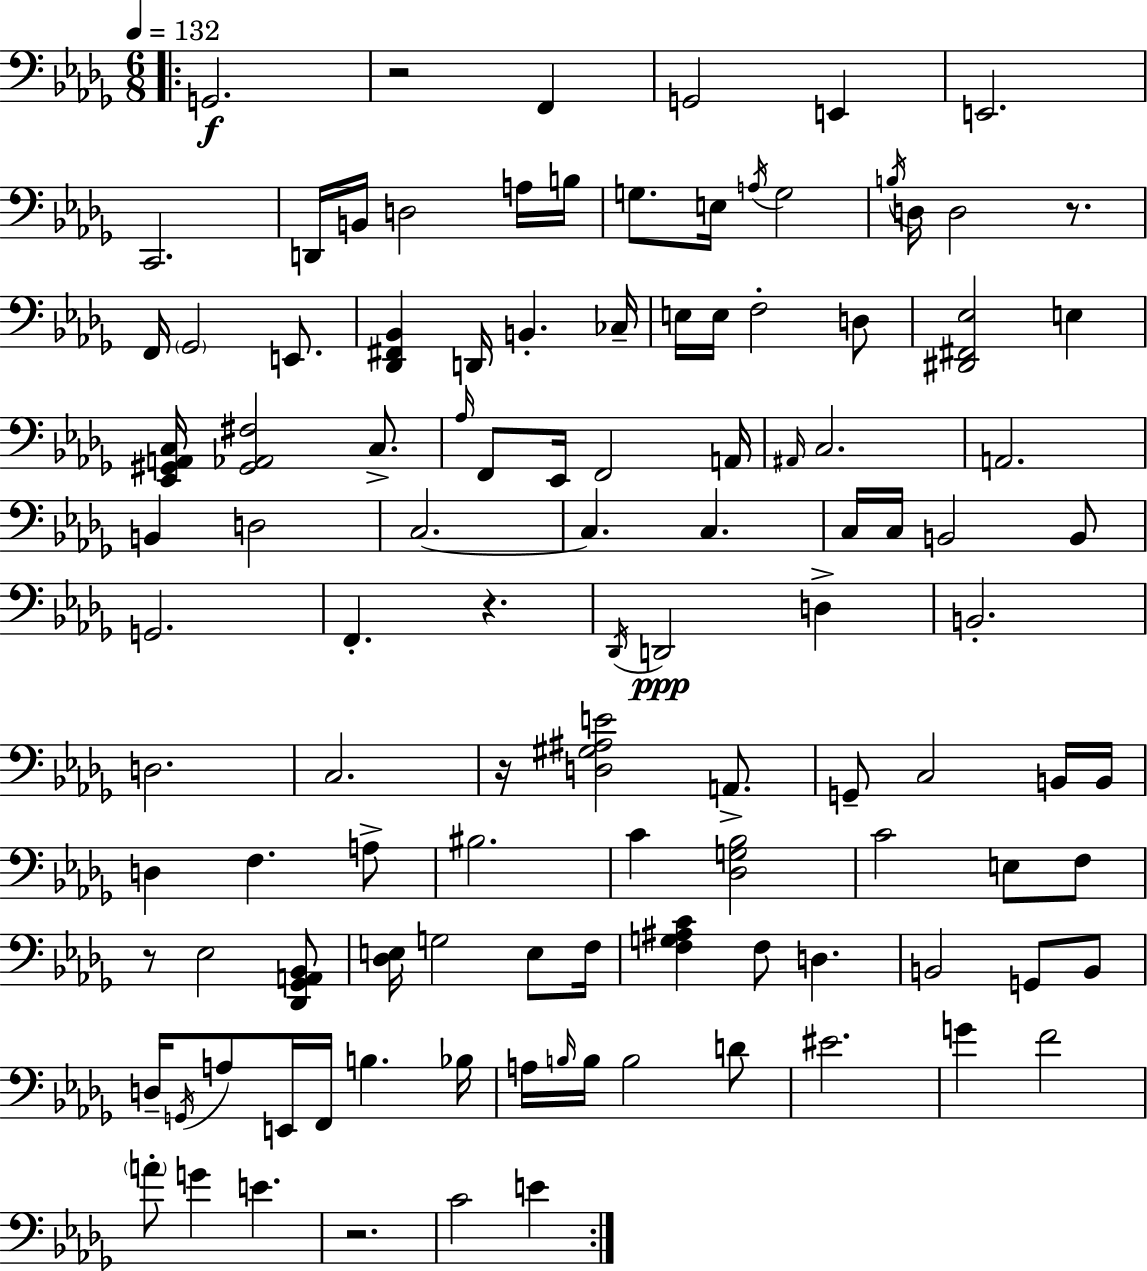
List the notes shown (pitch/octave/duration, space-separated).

G2/h. R/h F2/q G2/h E2/q E2/h. C2/h. D2/s B2/s D3/h A3/s B3/s G3/e. E3/s {A3/s} G3/h {B3/s} D3/s D3/h R/e. F2/s Gb2/h E2/e. [Db2,F#2,Bb2]/q D2/s B2/q. Cb3/s E3/s E3/s F3/h D3/e [D#2,F#2,Eb3]/h E3/q [Eb2,G#2,A2,C3]/s [G#2,Ab2,F#3]/h C3/e. {Ab3/s} F2/e Eb2/s F2/h A2/s {A#2/s} C3/h. A2/h. B2/q D3/h C3/h. C3/q. C3/q. C3/s C3/s B2/h B2/e G2/h. F2/q. R/q. {Db2/s} D2/h D3/q B2/h. D3/h. C3/h. R/s [D3,G#3,A#3,E4]/h A2/e. G2/e C3/h B2/s B2/s D3/q F3/q. A3/e B#3/h. C4/q [Db3,G3,Bb3]/h C4/h E3/e F3/e R/e Eb3/h [Db2,Gb2,A2,Bb2]/e [Db3,E3]/s G3/h E3/e F3/s [F3,G3,A#3,C4]/q F3/e D3/q. B2/h G2/e B2/e D3/s {G2/s} A3/e E2/s F2/s B3/q. Bb3/s A3/s {B3/s} B3/s B3/h D4/e E#4/h. G4/q F4/h A4/e G4/q E4/q. R/h. C4/h E4/q